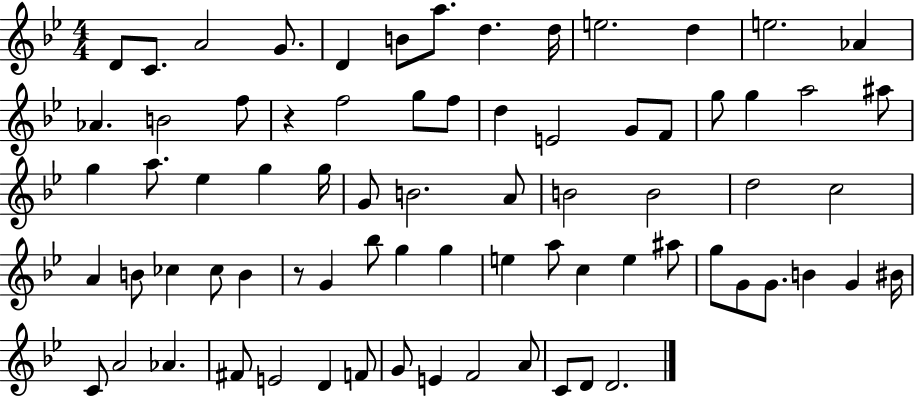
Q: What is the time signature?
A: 4/4